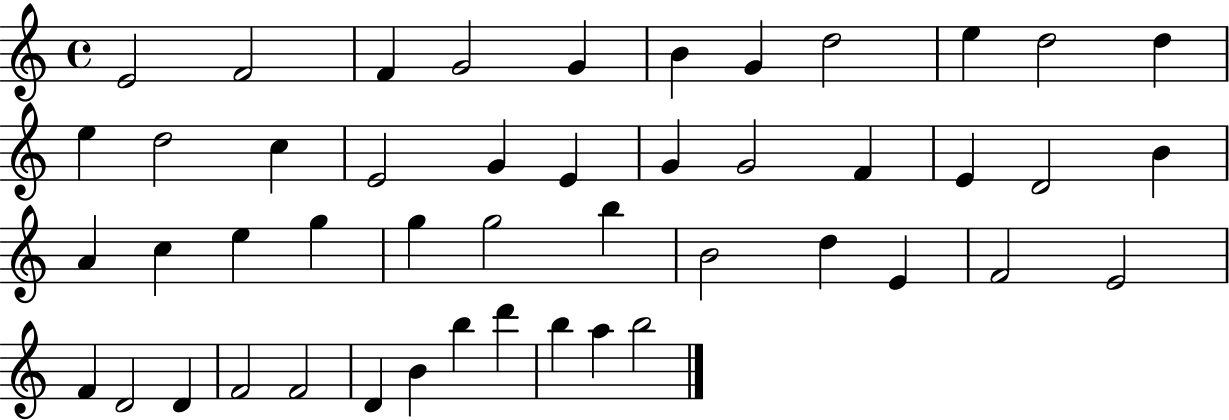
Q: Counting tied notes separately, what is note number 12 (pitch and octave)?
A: E5